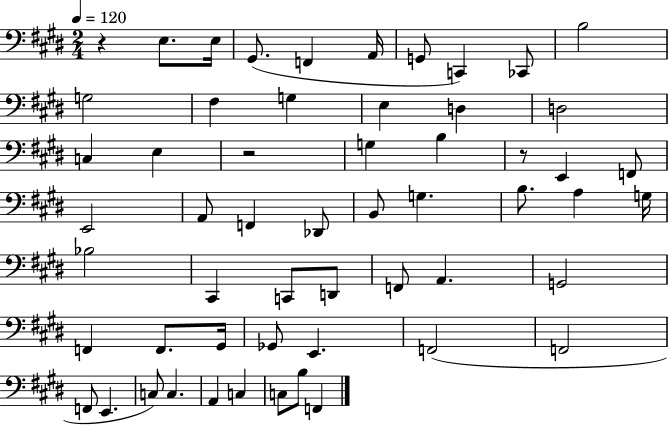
{
  \clef bass
  \numericTimeSignature
  \time 2/4
  \key e \major
  \tempo 4 = 120
  r4 e8. e16 | gis,8.( f,4 a,16 | g,8 c,4) ces,8 | b2 | \break g2 | fis4 g4 | e4 d4 | d2 | \break c4 e4 | r2 | g4 b4 | r8 e,4 f,8 | \break e,2 | a,8 f,4 des,8 | b,8 g4. | b8. a4 g16 | \break bes2 | cis,4 c,8 d,8 | f,8 a,4. | g,2 | \break f,4 f,8. gis,16 | ges,8 e,4. | f,2( | f,2 | \break f,8 e,4. | c8) c4. | a,4 c4 | c8 b8 f,4 | \break \bar "|."
}